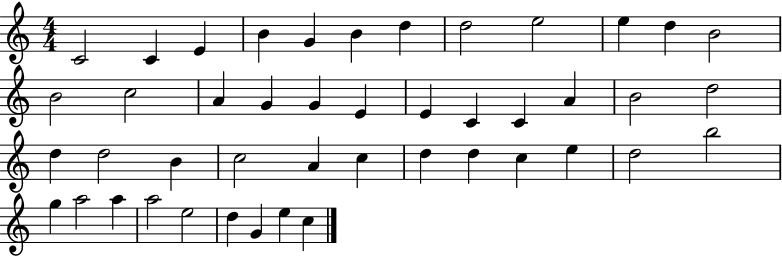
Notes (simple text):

C4/h C4/q E4/q B4/q G4/q B4/q D5/q D5/h E5/h E5/q D5/q B4/h B4/h C5/h A4/q G4/q G4/q E4/q E4/q C4/q C4/q A4/q B4/h D5/h D5/q D5/h B4/q C5/h A4/q C5/q D5/q D5/q C5/q E5/q D5/h B5/h G5/q A5/h A5/q A5/h E5/h D5/q G4/q E5/q C5/q